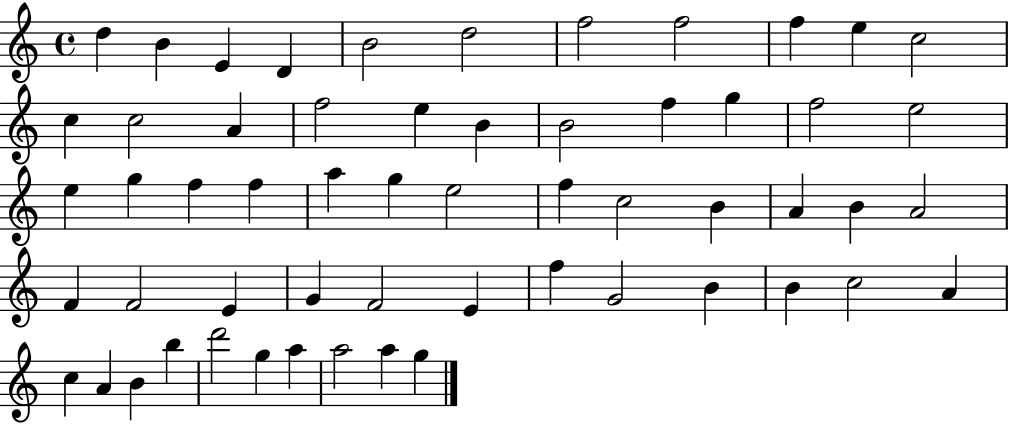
D5/q B4/q E4/q D4/q B4/h D5/h F5/h F5/h F5/q E5/q C5/h C5/q C5/h A4/q F5/h E5/q B4/q B4/h F5/q G5/q F5/h E5/h E5/q G5/q F5/q F5/q A5/q G5/q E5/h F5/q C5/h B4/q A4/q B4/q A4/h F4/q F4/h E4/q G4/q F4/h E4/q F5/q G4/h B4/q B4/q C5/h A4/q C5/q A4/q B4/q B5/q D6/h G5/q A5/q A5/h A5/q G5/q